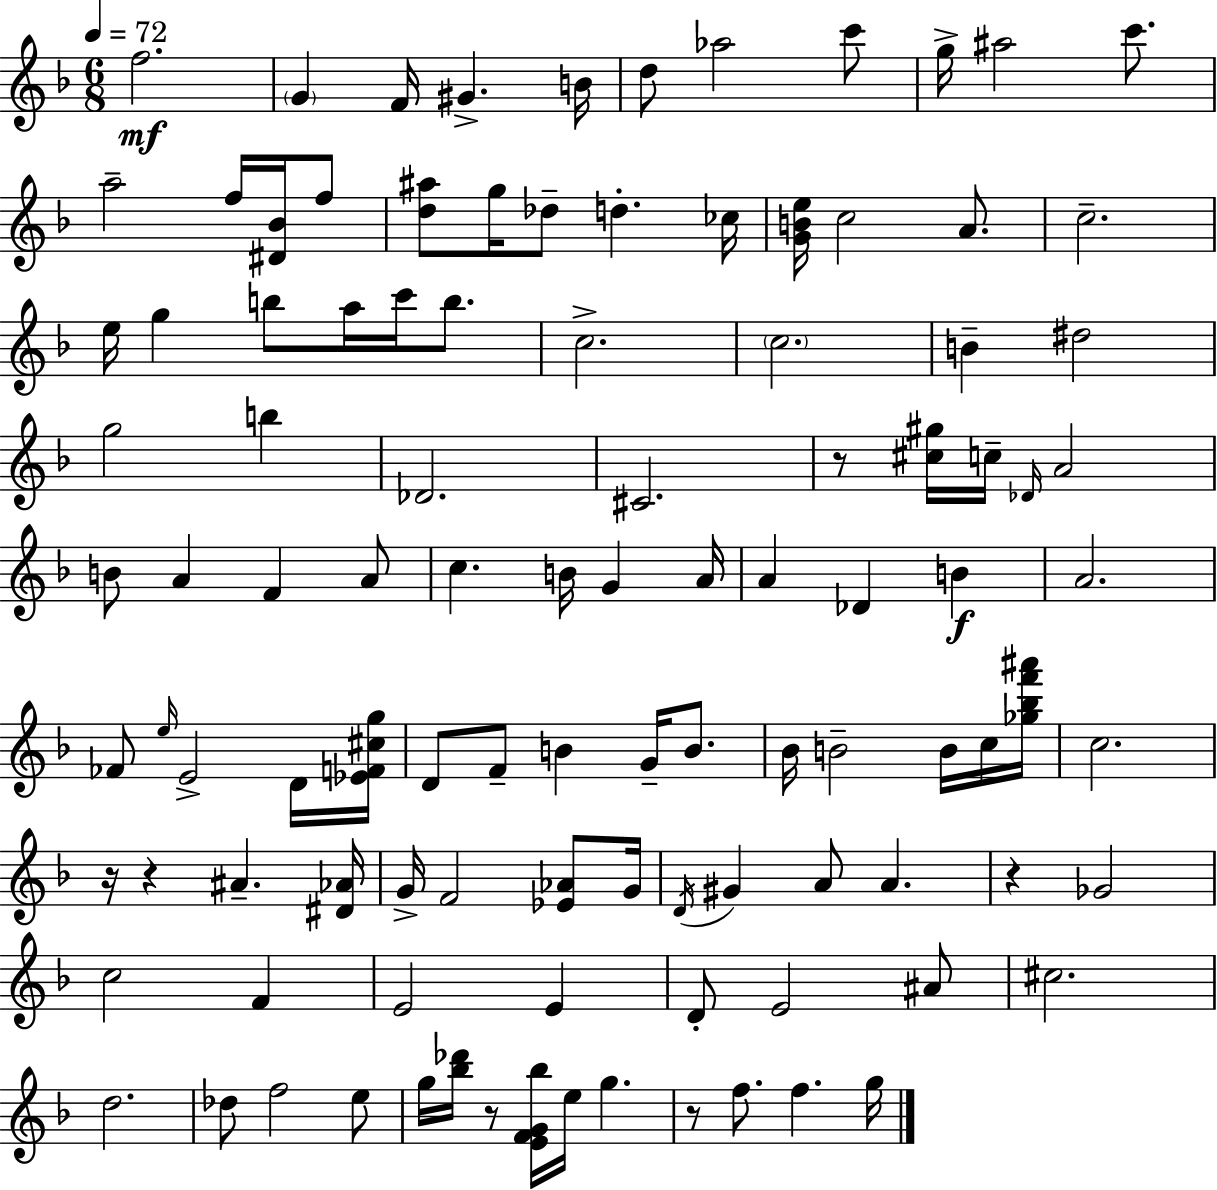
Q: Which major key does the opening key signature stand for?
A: F major